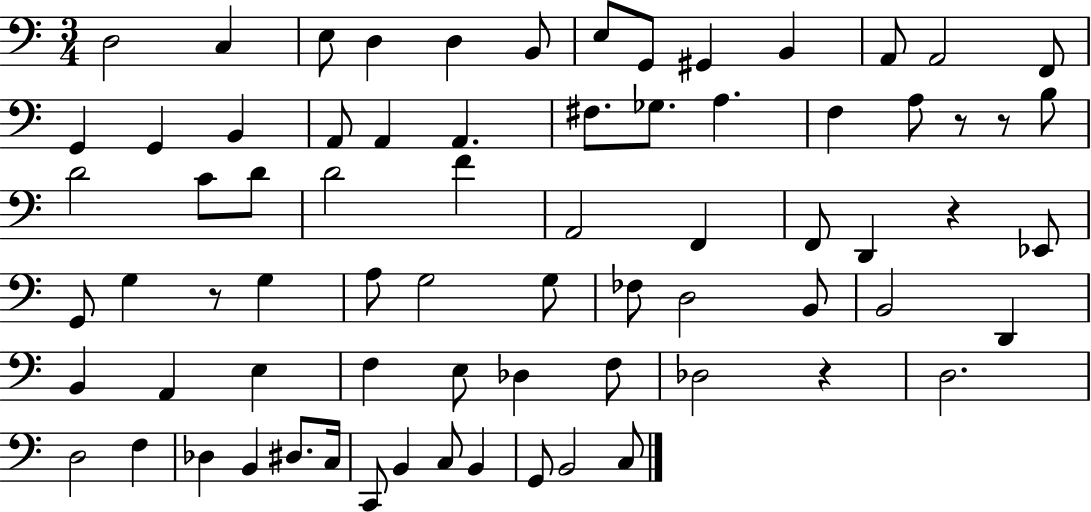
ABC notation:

X:1
T:
M:3/4
L:1/8
K:C clef=bass
D,4 C,2 | E, D,2 D,2 B,, | E, G,, ^G,,2 B,,2 | A,, A,,4 F,, |
G,,2 G,,2 B,,2 | A,, A,,2 A,,3 | ^F,3/2 _G,3/2 A,3 | F,2 A, z z B, |
D4 C D | D4 F2 | A,,4 F,,2 | F,, D,,2 z2 _E,, |
G,, G,2 z G,2 | A, G,4 G, | _F, D,4 B,, | B,,4 D,,2 |
B,,2 A,,2 E,2 | F,2 E, _D,2 F, | _D,4 z2 | D,6 |
D,4 F,2 | _D,2 B,,2 ^D,3/2 C,/2 | C,, B,,2 C, B,,2 | G,, B,,4 C, |]